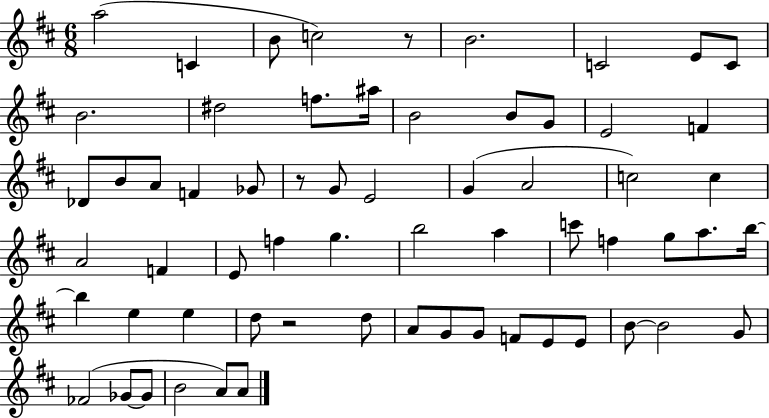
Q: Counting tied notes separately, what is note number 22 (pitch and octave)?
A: Gb4